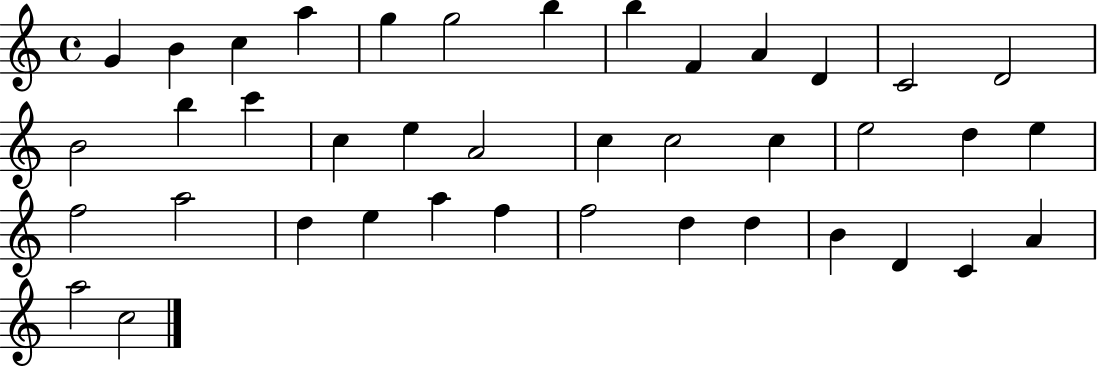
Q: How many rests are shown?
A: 0